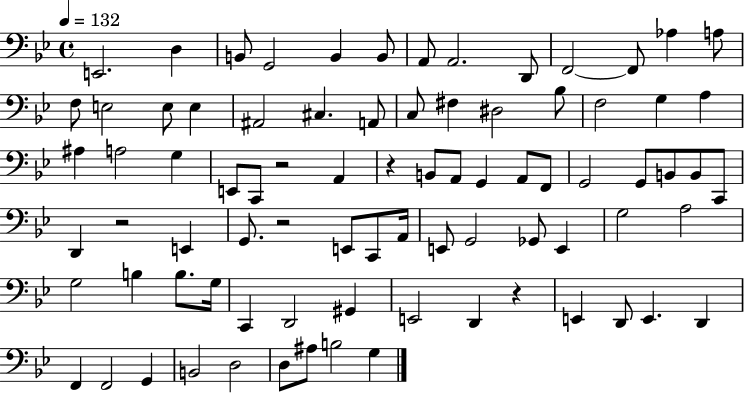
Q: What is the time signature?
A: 4/4